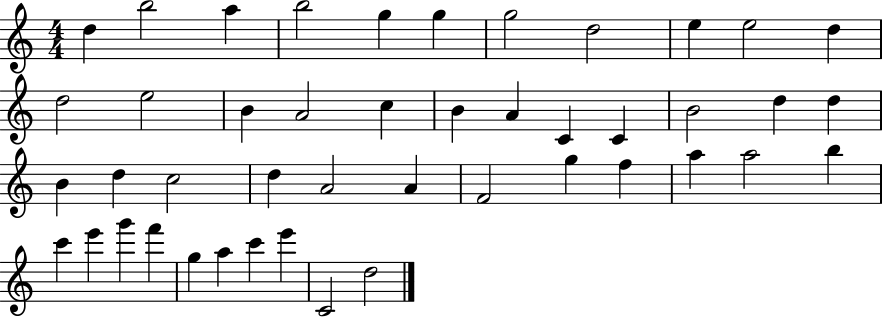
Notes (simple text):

D5/q B5/h A5/q B5/h G5/q G5/q G5/h D5/h E5/q E5/h D5/q D5/h E5/h B4/q A4/h C5/q B4/q A4/q C4/q C4/q B4/h D5/q D5/q B4/q D5/q C5/h D5/q A4/h A4/q F4/h G5/q F5/q A5/q A5/h B5/q C6/q E6/q G6/q F6/q G5/q A5/q C6/q E6/q C4/h D5/h